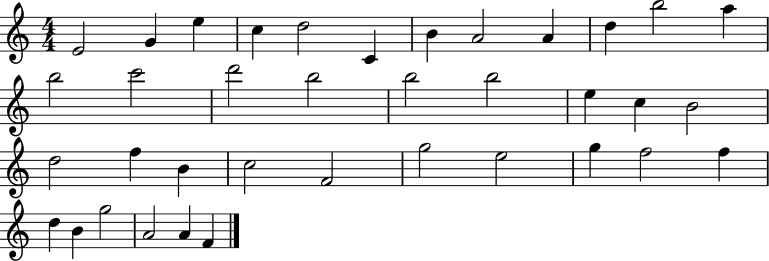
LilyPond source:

{
  \clef treble
  \numericTimeSignature
  \time 4/4
  \key c \major
  e'2 g'4 e''4 | c''4 d''2 c'4 | b'4 a'2 a'4 | d''4 b''2 a''4 | \break b''2 c'''2 | d'''2 b''2 | b''2 b''2 | e''4 c''4 b'2 | \break d''2 f''4 b'4 | c''2 f'2 | g''2 e''2 | g''4 f''2 f''4 | \break d''4 b'4 g''2 | a'2 a'4 f'4 | \bar "|."
}